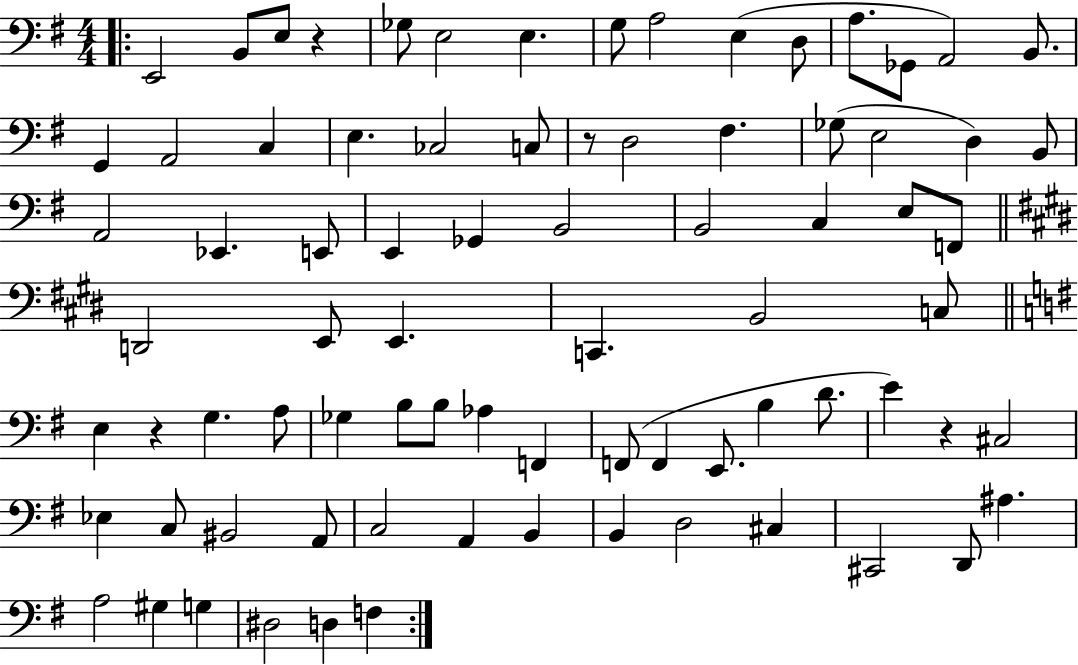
X:1
T:
M:4/4
L:1/8
K:G clef=bass
|: E,,4 B,, E, z2 | _G, E,4 E,3 | G, A,4 (E,2 D, | A,3/2 _G,, A,,4) B,,3/2 |
G,,2 A,,4 C,2 | E,3 _C,4 =C, | z D,4 F,3 | (_G, E,4 D,2) B,, |
A,,4 _E,,3 =E,, | E,,2 _G,,2 B,,4 | B,,4 C,2 E, =F,, ||
K:E clef=bass
=D,,4 E,, E,,3 | =C,,3 B,,4 =C, ||
K:G clef=bass
E,2 z2 G,3 A, | _G,2 B, B, _A,2 =F,,2 | (=F,, =F,,2 E,,3/2 B,2 D3/2 | E2) z2 ^C,4 |
_E,2 C, ^B,,4 A,, | C,4 A,,2 B,,2 | B,,2 D,4 ^C,2 | ^C,,4 D,, ^A,3 |
A,4 ^G,2 =G,2 | ^D,4 =D,2 =F,2 :|